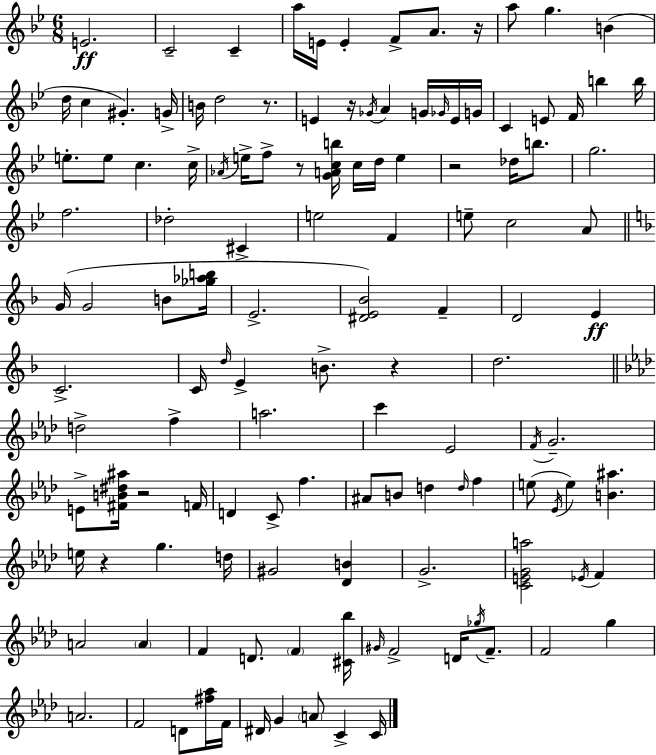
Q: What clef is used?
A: treble